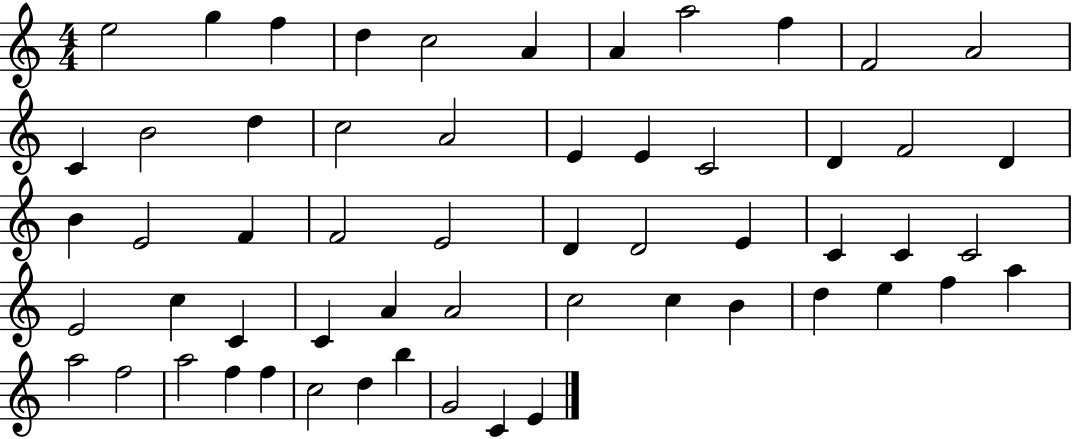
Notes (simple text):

E5/h G5/q F5/q D5/q C5/h A4/q A4/q A5/h F5/q F4/h A4/h C4/q B4/h D5/q C5/h A4/h E4/q E4/q C4/h D4/q F4/h D4/q B4/q E4/h F4/q F4/h E4/h D4/q D4/h E4/q C4/q C4/q C4/h E4/h C5/q C4/q C4/q A4/q A4/h C5/h C5/q B4/q D5/q E5/q F5/q A5/q A5/h F5/h A5/h F5/q F5/q C5/h D5/q B5/q G4/h C4/q E4/q